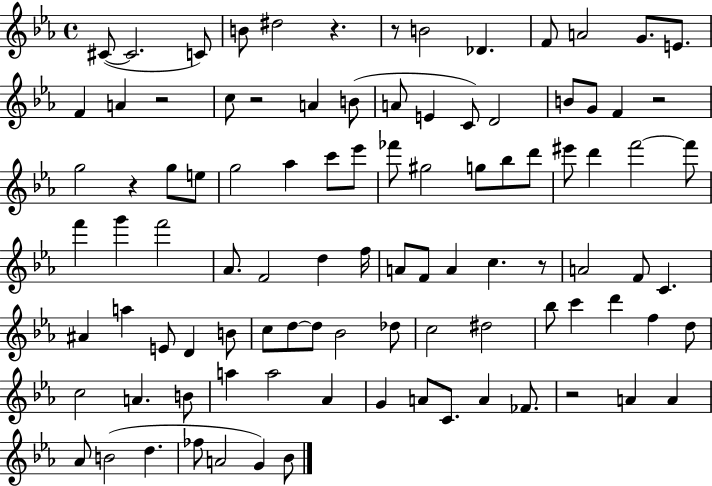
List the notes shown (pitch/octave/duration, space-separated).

C#4/e C#4/h. C4/e B4/e D#5/h R/q. R/e B4/h Db4/q. F4/e A4/h G4/e. E4/e. F4/q A4/q R/h C5/e R/h A4/q B4/e A4/e E4/q C4/e D4/h B4/e G4/e F4/q R/h G5/h R/q G5/e E5/e G5/h Ab5/q C6/e Eb6/e Fb6/e G#5/h G5/e Bb5/e D6/e E#6/e D6/q F6/h F6/e F6/q G6/q F6/h Ab4/e. F4/h D5/q F5/s A4/e F4/e A4/q C5/q. R/e A4/h F4/e C4/q. A#4/q A5/q E4/e D4/q B4/e C5/e D5/e D5/e Bb4/h Db5/e C5/h D#5/h Bb5/e C6/q D6/q F5/q D5/e C5/h A4/q. B4/e A5/q A5/h Ab4/q G4/q A4/e C4/e. A4/q Fb4/e. R/h A4/q A4/q Ab4/e B4/h D5/q. Fb5/e A4/h G4/q Bb4/e